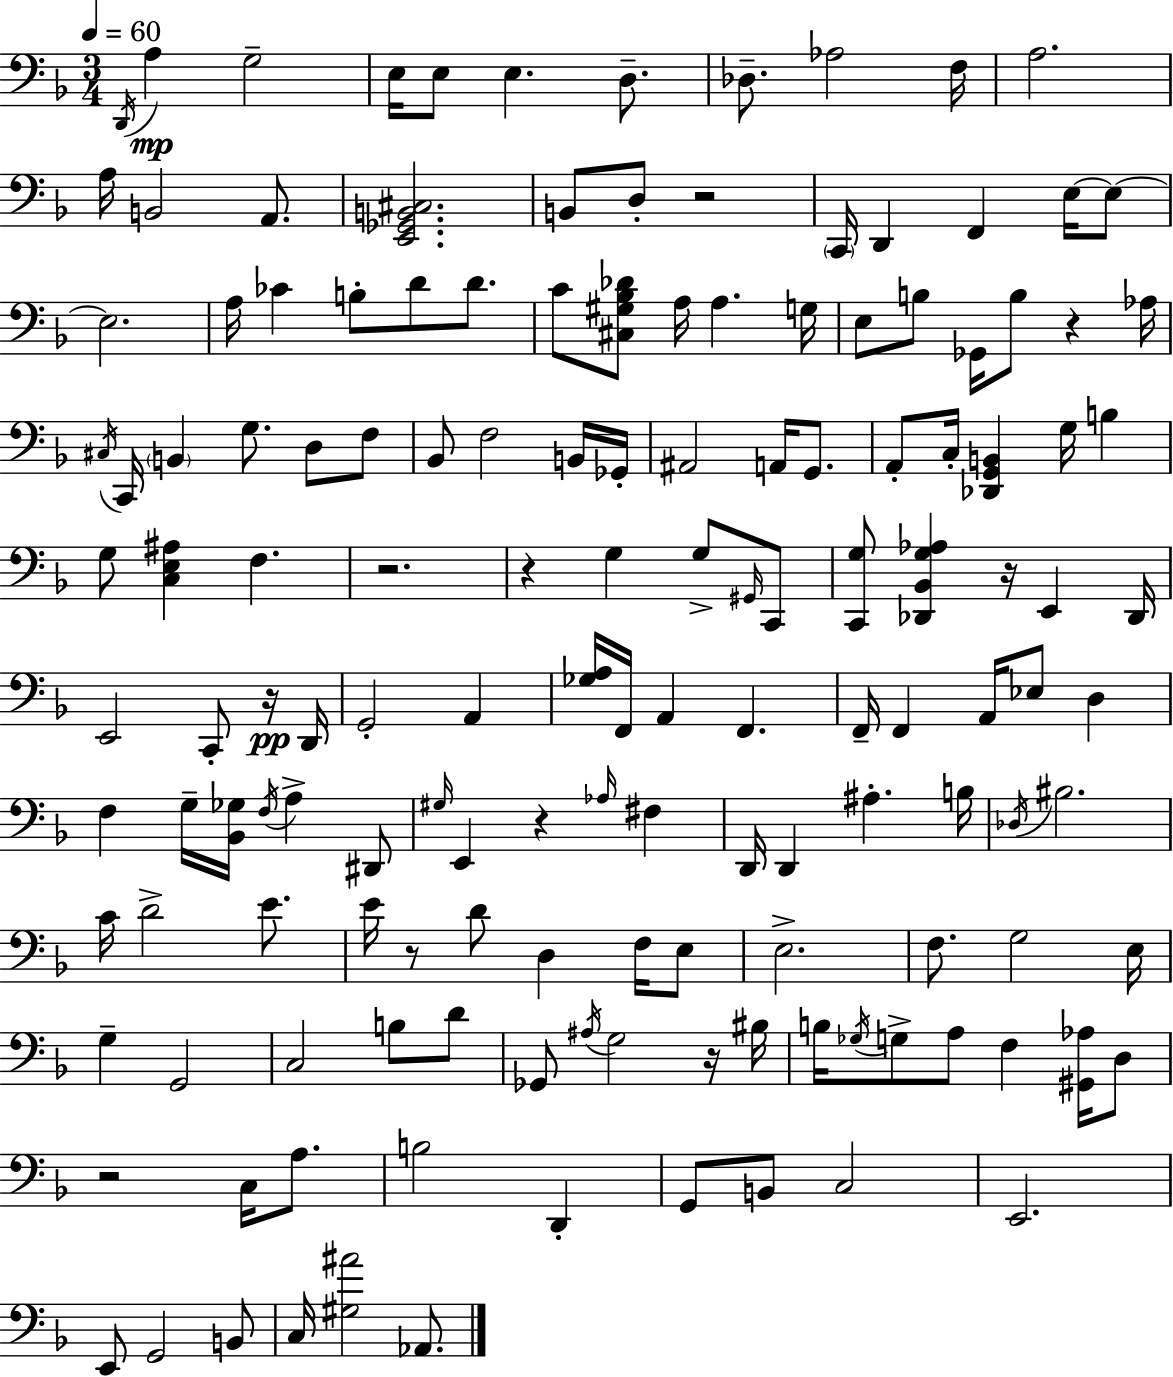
X:1
T:
M:3/4
L:1/8
Q:1/4=60
K:Dm clef=bass
{/D,,/2} !mp!A,2 !tenuto!G,4 | E,/2 E, E,3 !tenuto!D,3/2 | !tenuto!_D,3/2 _A,4 F,/2 | A,6 |
A,/2 =B,,4 A,,3/2 | [E,,_G,,=B,,^C,]6 | =B,, .D, z4 | C,,/2 D,,2 F,,2 E,/2- E,- |
E,6 | A,/2 _C2 .=B, D D3/2 | C [^C,^G,B,_D] A,/2 A,3 =G,/2 | E, =B, _G,,/2 =B, z2 _A,/2 |
{/^C,/2} =C,,/2 =B,,2 G,3/2 D, F, | B,, F,4 =B,,/2 ._G,,/2 | ^A,,4 =A,,/2 G,,3/2 | .A,, .C,/2 [_D,,G,,=B,,]2 G,/2 =B,2 |
G, [C,E,^A,]2 F,3 | z6 | z2 G,2 !accent!G, {^G,,/2} C,, | [C,,G,] [_D,,B,,G,_A,]2 z/2 E,,2 _D,,/2 |
E,,4 .C,, !pp!z/2 D,,/2 | .G,,4 A,,2 | [_G,A,]/2 F,,/2 A,,2 F,,3 | !tenuto!F,,/2 F,,2 A,,/2 _E, D,2 |
F,2 !tenuto!G,/2 [B,,_G,]/2 {/F,/2} !accent!A,2 ^D,, | {^G,/2} E,,2 z2 {_A,/2} ^F,2 | D,,/2 D,,2 .^A,3 =B,/2 | {/_D,/2} ^B,6 |
C/2 !accent!D4 E3/2 | E/2 z D D,2 F,/2 E, | !accent!E,6 | F,3/2 G,4 E,/2 |
!tenuto!G,2 G,,4 | C,4 =B, D | _G,, {/^A,/2} =G,4 z/2 ^B,/2 | =B,/2 {/_G,/2} !accent!=G, A, F,2 [^G,,_A,]/2 D, |
z4 C,/2 A,3/2 | =B,4 .D,,2 | G,, =B,, C,4 | E,,6 |
E,, G,,4 =B,, | C,/2 [^G,^A]4 _A,,3/2 |]